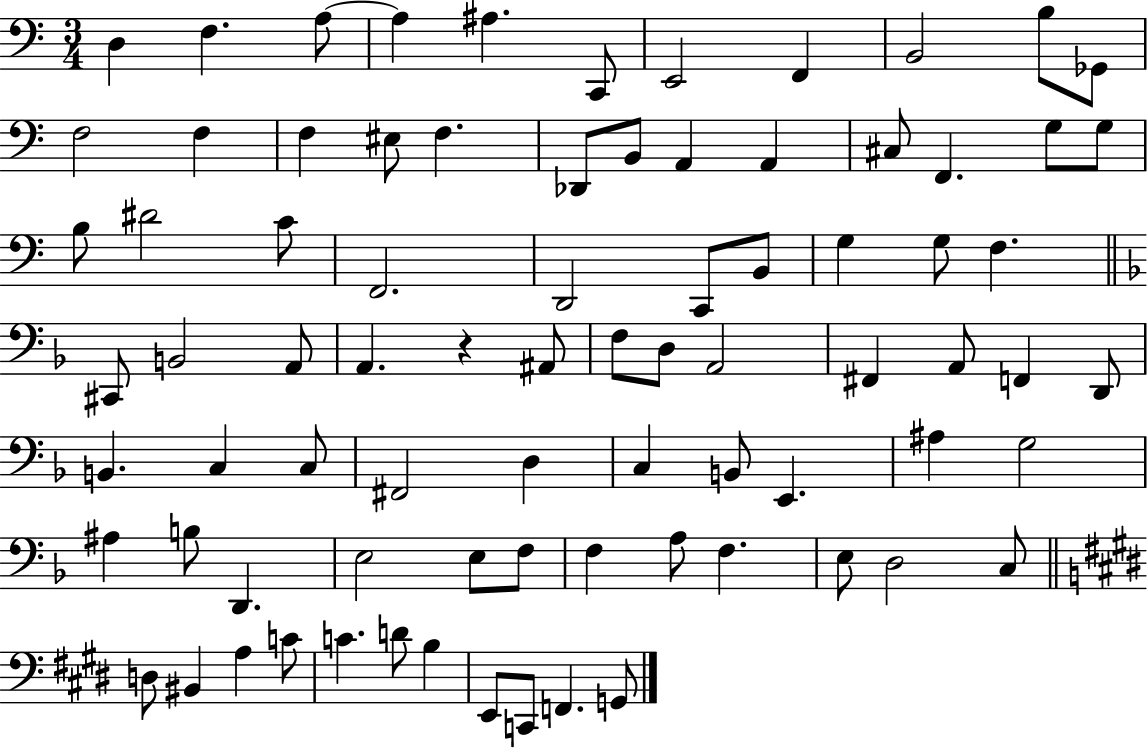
X:1
T:
M:3/4
L:1/8
K:C clef=bass
D,2 F,3 A,- | A,2 ^A,3 C,, | E,,4 F,,2 | B,,4 B, _G,, |
F,4 F,2 | F,2 ^E, F,3 | _D,, B,, A,,2 A,,2 | ^C, F,,3 G, G, |
B, ^D4 C | F,,6 | D,,4 C,, B,, | G,2 G, F,3 ||
K:F clef=bass
^C,, =B,,4 A,, | A,,3 z2 ^A,, | F, D, A,,4 | ^F,,2 A,, =F,,2 D,, |
=B,,3 C,2 C, | ^F,,4 D,2 | C,2 =B,, E,,3 | ^A,2 G,4 |
^A,2 =B, D,,3 | E,4 E, F, | F,2 A, F,3 | E, D,4 C, ||
K:E clef=bass
=D, ^B,,2 A,2 =C | =C3 =D B,2 | E,, =C,, =F,,3 =G,, |]